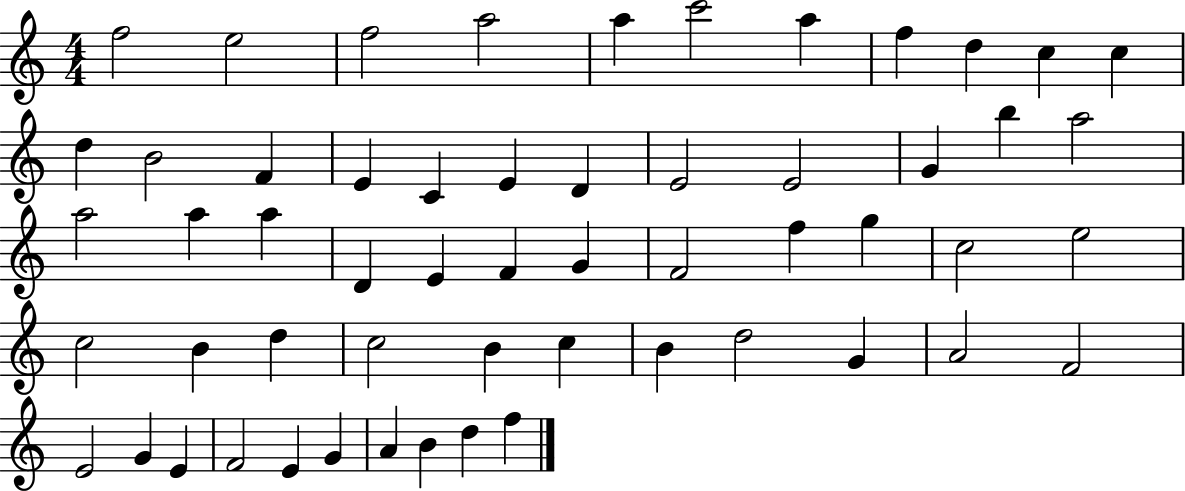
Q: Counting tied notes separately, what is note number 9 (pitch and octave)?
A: D5